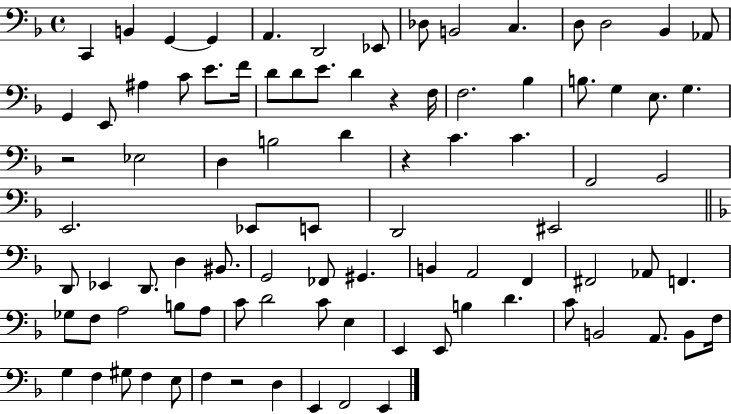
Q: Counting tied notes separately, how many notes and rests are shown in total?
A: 90